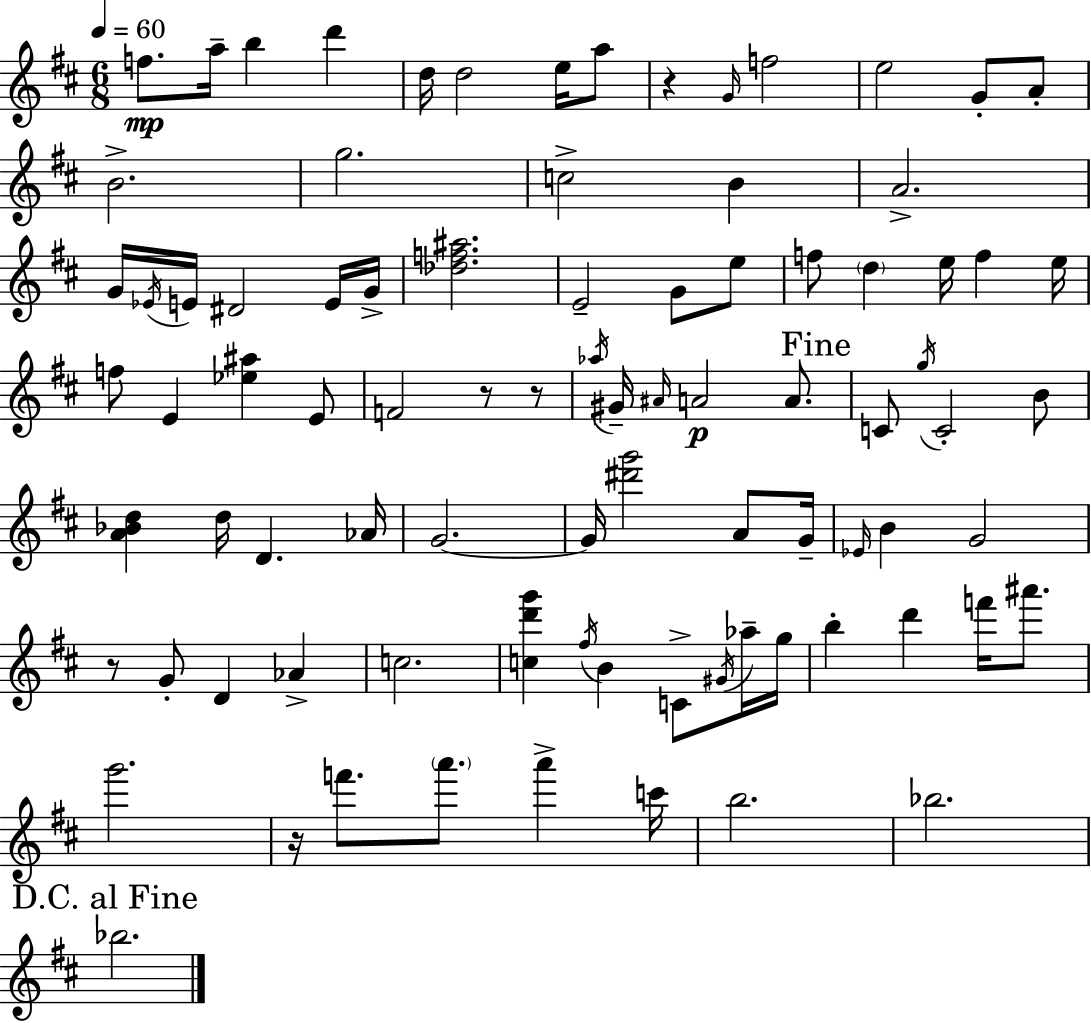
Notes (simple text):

F5/e. A5/s B5/q D6/q D5/s D5/h E5/s A5/e R/q {G4/s} F5/h E5/h G4/e A4/e B4/h. G5/h. C5/h B4/q A4/h. G4/s {Eb4/s} E4/s D#4/h E4/s G4/s [Db5,F5,A#5]/h. E4/h G4/e E5/e F5/e D5/q E5/s F5/q E5/s F5/e E4/q [Eb5,A#5]/q E4/e F4/h R/e R/e {Ab5/s} G#4/s {A#4/s} A4/h A4/e. C4/e {G5/s} C4/h B4/e [A4,Bb4,D5]/q D5/s D4/q. Ab4/s G4/h. G4/s [D#6,G6]/h A4/e G4/s {Eb4/s} B4/q G4/h R/e G4/e D4/q Ab4/q C5/h. [C5,D6,G6]/q {F#5/s} B4/q C4/e {G#4/s} Ab5/s G5/s B5/q D6/q F6/s A#6/e. G6/h. R/s F6/e. A6/e. A6/q C6/s B5/h. Bb5/h. Bb5/h.